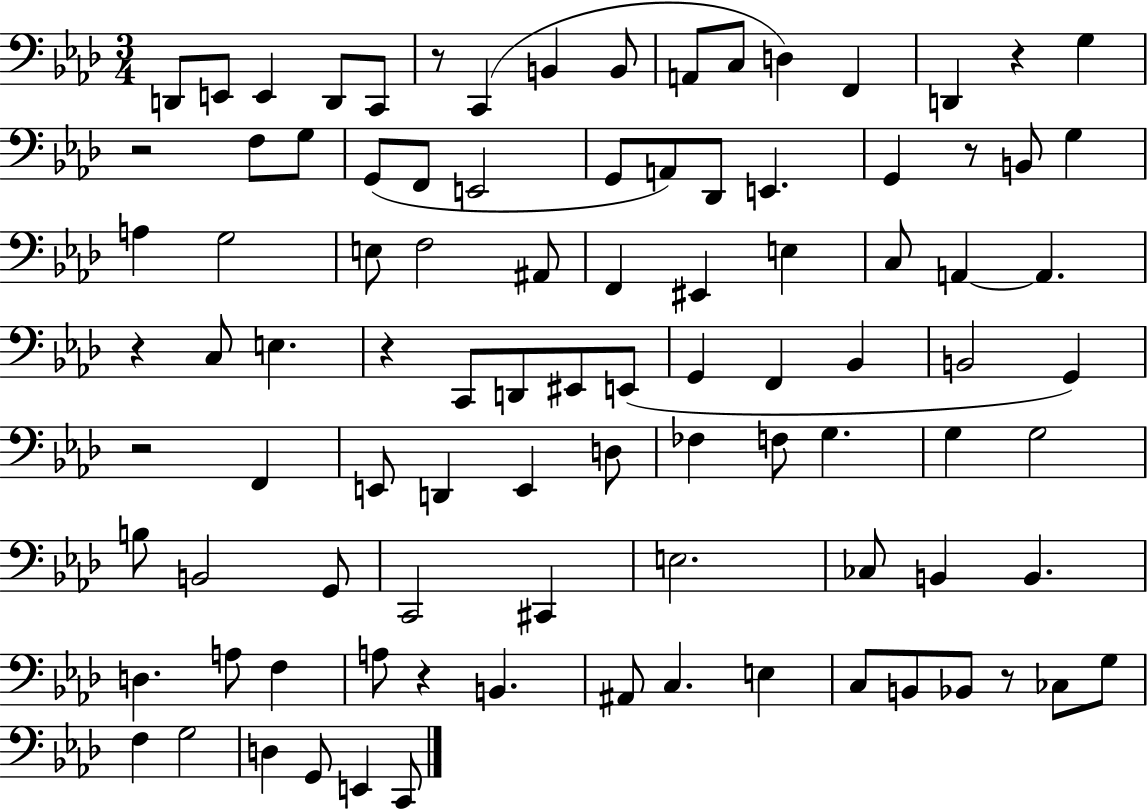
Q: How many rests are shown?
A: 9